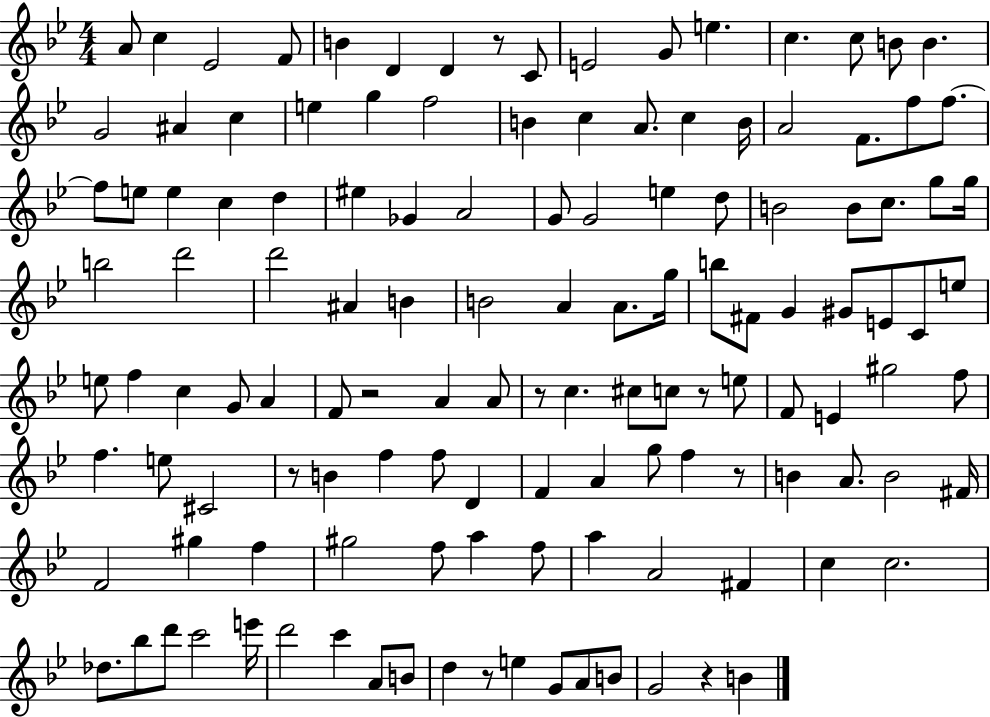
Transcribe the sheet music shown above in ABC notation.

X:1
T:
M:4/4
L:1/8
K:Bb
A c2 E4 F | =B2 D2 D2 z C | =E4 G =e3 | c3 c =B =B3 |
G4 ^A2 c2 | =e2 g2 f4 | =B2 c2 A3/2 c2 =B/2 | A4 F3/2 f f3/2- |
f =e =e2 c2 d2 | ^e2 _G2 A4 | G G4 =e2 d | =B4 =B c3/2 g g/2 |
=b4 d'4 | d'4 ^A2 =B2 | =B4 A2 A3/2 g/2 | =b ^F G2 ^G =E C =e |
=e f2 c2 G A2 | F z4 A2 A | z c3 ^c =c z =e | F =E2 ^g4 f |
f3 =e ^C4 | z =B2 f2 f D2 | F2 A2 g f2 z | =B2 A3/2 =B4 ^F/2 |
F4 ^g2 f2 | ^g4 f a2 f | a2 A4 ^F2 | c2 c6 |
_d3/2 b =d' c'4 =e'/2 | d'4 c'2 A =B | d2 z =e2 G A =B | G4 z2 =B2 |]